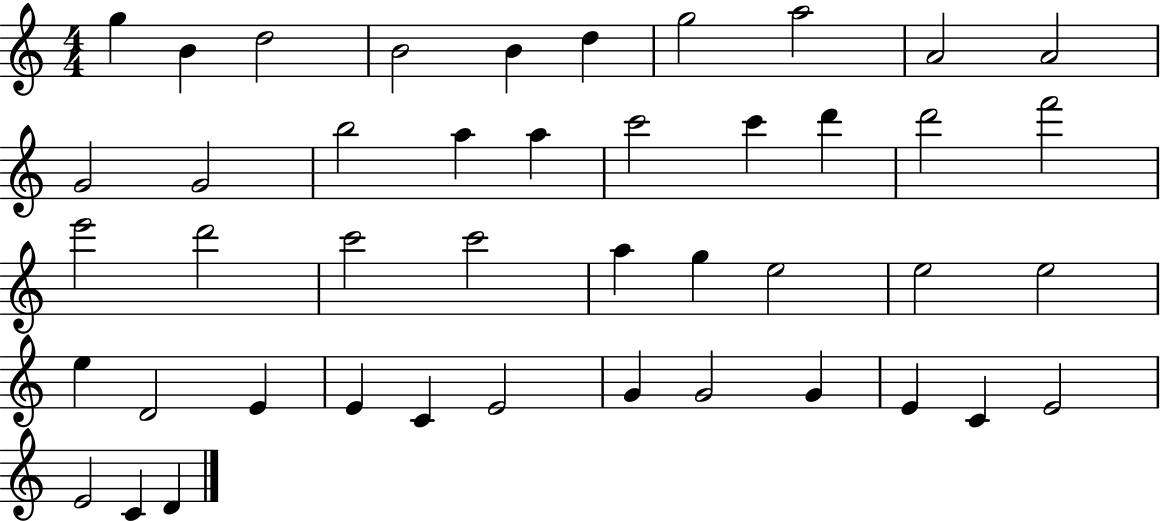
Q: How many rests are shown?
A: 0